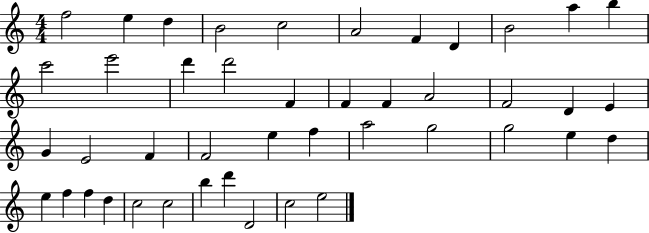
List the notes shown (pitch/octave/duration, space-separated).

F5/h E5/q D5/q B4/h C5/h A4/h F4/q D4/q B4/h A5/q B5/q C6/h E6/h D6/q D6/h F4/q F4/q F4/q A4/h F4/h D4/q E4/q G4/q E4/h F4/q F4/h E5/q F5/q A5/h G5/h G5/h E5/q D5/q E5/q F5/q F5/q D5/q C5/h C5/h B5/q D6/q D4/h C5/h E5/h